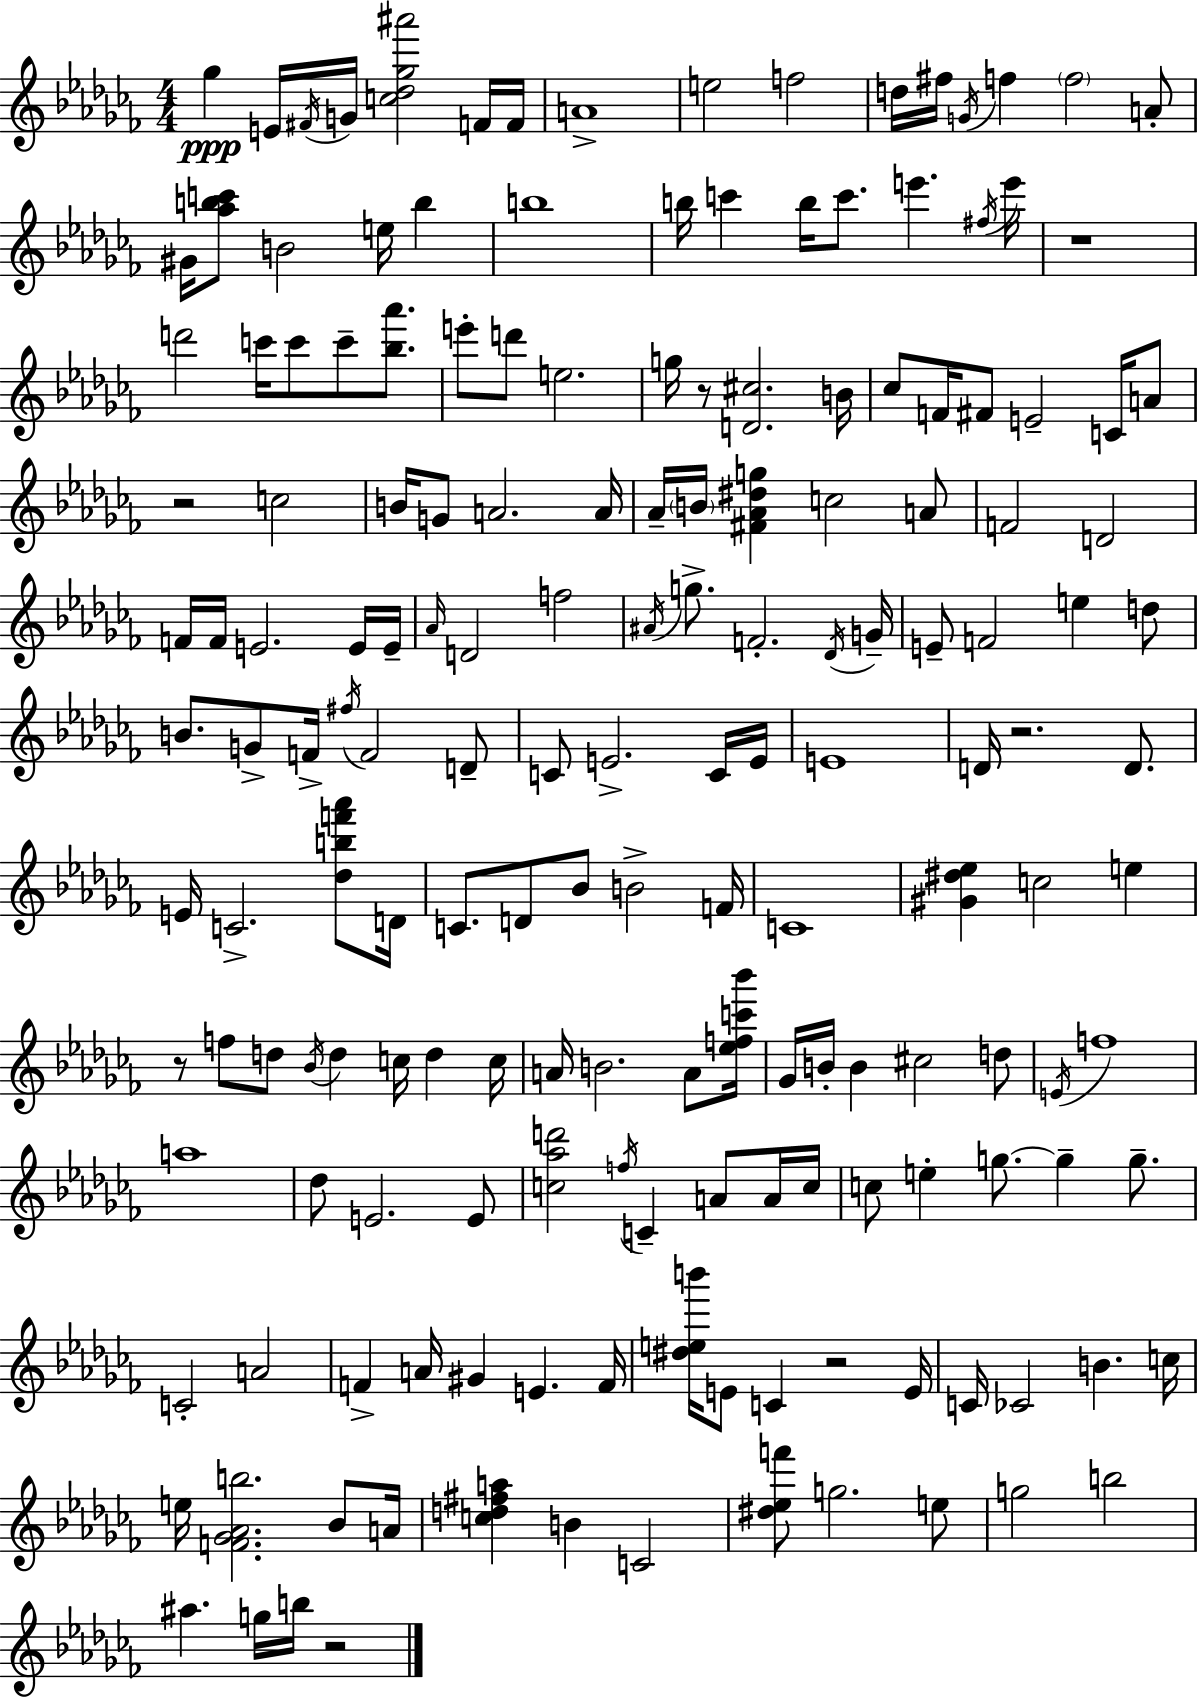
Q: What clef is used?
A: treble